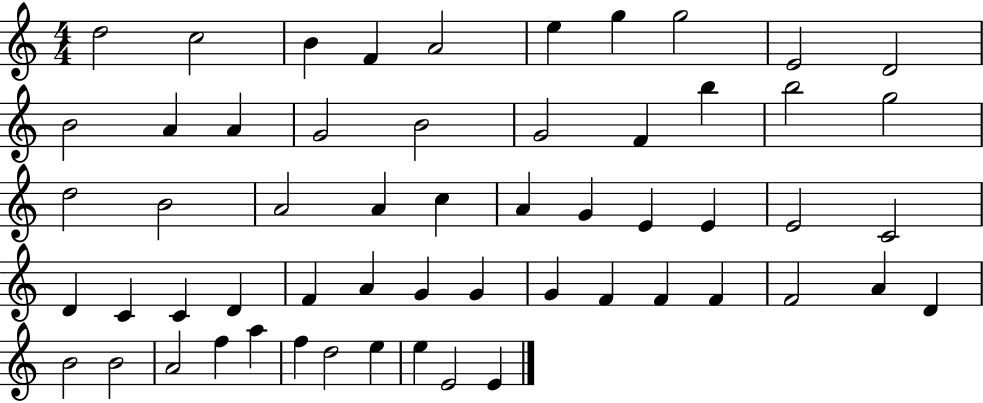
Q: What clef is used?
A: treble